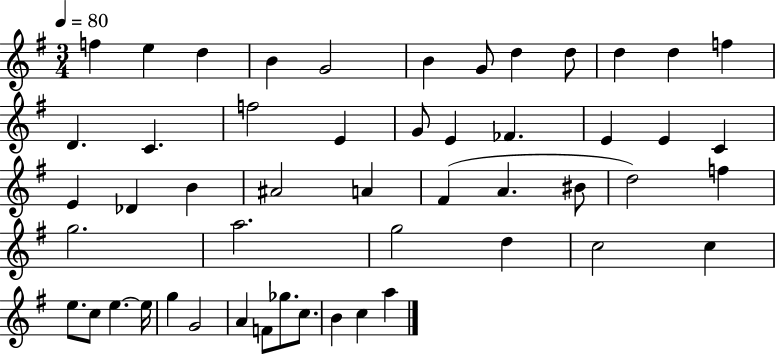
X:1
T:
M:3/4
L:1/8
Q:1/4=80
K:G
=f2 e2 d2 | B2 G4 | B2 G d2 d | d2 d2 =f2 |
D3 C3 | =f4 E2 | G E2 _F3 | E2 E2 C2 |
E2 _D2 B2 | ^A4 =A2 | (F2 A3 ^B | d4) =f2 |
g6 | a6 | g4 d2 | c4 c2 |
e3/2 c e3- e/2 | g2 G4 | A2 =F _g3/2 c3/2 | B2 c2 a2 |]